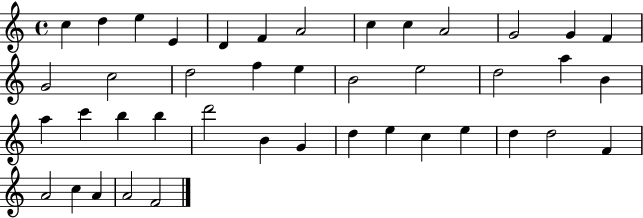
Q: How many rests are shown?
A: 0